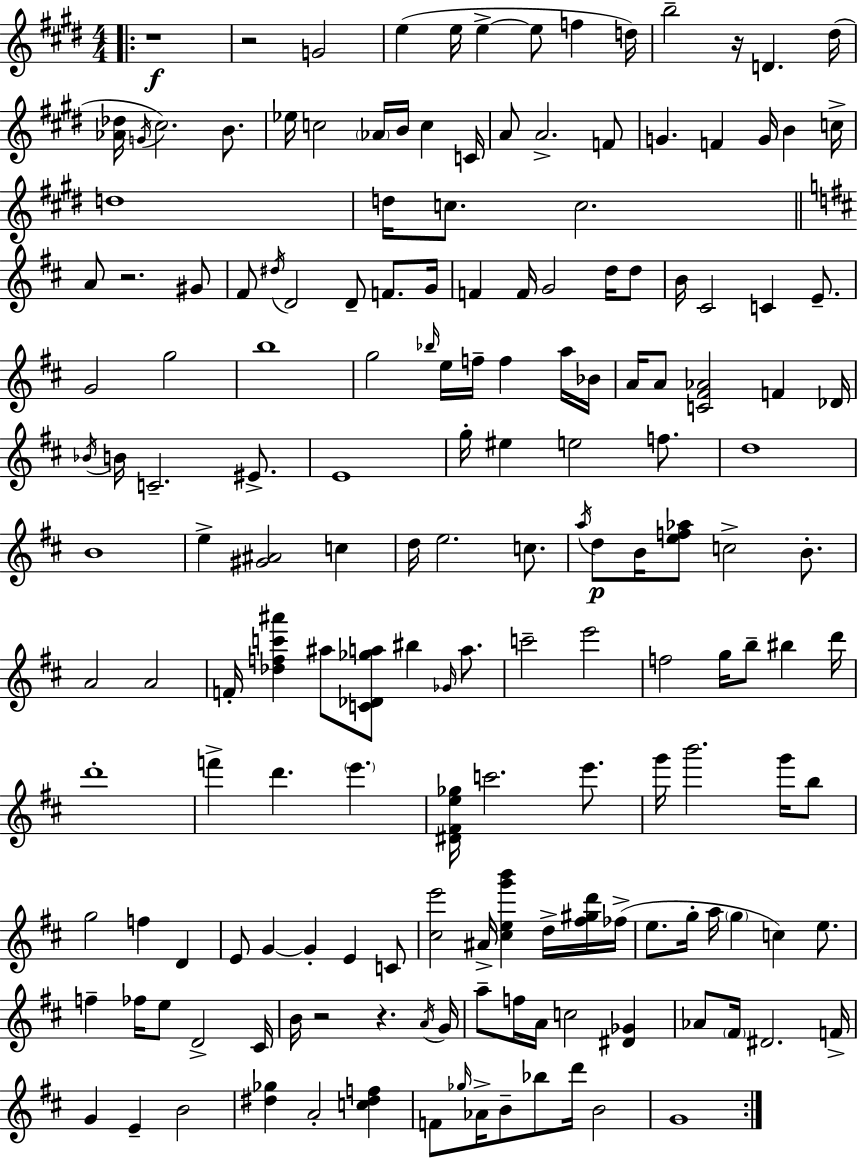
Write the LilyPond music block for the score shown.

{
  \clef treble
  \numericTimeSignature
  \time 4/4
  \key e \major
  \repeat volta 2 { \bar ".|:" r1\f | r2 g'2 | e''4( e''16 e''4->~ e''8 f''4 d''16) | b''2-- r16 d'4. dis''16( | \break <aes' des''>16 \acciaccatura { g'16 }) cis''2. b'8. | ees''16 c''2 \parenthesize aes'16 b'16 c''4 c'16 | a'8 a'2.-> f'8 | g'4. f'4 g'16 b'4 c''16-> | \break d''1 | d''16 c''8. c''2. | \bar "||" \break \key d \major a'8 r2. gis'8 | fis'8 \acciaccatura { dis''16 } d'2 d'8-- f'8. g'16 | f'4 f'16 g'2 d''16 d''8 | b'16 cis'2 c'4 e'8.-- | \break g'2 g''2 | b''1 | g''2 \grace { bes''16 } e''16 f''16-- f''4 a''16 bes'16 | a'16 a'8 <c' fis' aes'>2 f'4 des'16 | \break \acciaccatura { bes'16 } b'16 c'2.-- eis'8.-> | e'1 | g''16-. eis''4 e''2 f''8. | d''1 | \break b'1 | e''4-> <gis' ais'>2 c''4 | d''16 e''2. c''8. | \acciaccatura { a''16 }\p d''8 b'16 <e'' f'' aes''>8 c''2-> b'8.-. | \break a'2 a'2 | f'16-. <des'' f'' c''' ais'''>4 ais''8 <c' des' ges'' a''>8 bis''4 \grace { ges'16 } a''8. | c'''2-- e'''2 | f''2 g''16 b''8-- bis''4 d'''16 | \break d'''1-. | f'''4-> d'''4. \parenthesize e'''4. | <dis' fis' e'' ges''>16 c'''2. e'''8. | g'''16 b'''2. g'''16 b''8 | \break g''2 f''4 d'4 | e'8 g'4~ g'4-. e'4 c'8 | <cis'' e'''>2 ais'16-> <cis'' e'' g''' b'''>4 d''16-> <fis'' gis'' d'''>16 fes''16->( | e''8. g''16-. a''16 \parenthesize g''4 c''4) e''8. | \break f''4-- fes''16 e''8 d'2-> cis'16 | b'16 r2 r4. \acciaccatura { a'16 } g'16 | a''8-- f''16 a'16 c''2 <dis' ges'>4 | aes'8 \parenthesize fis'16 dis'2. f'16-> | \break g'4 e'4-- b'2 | <dis'' ges''>4 a'2-. <c'' dis'' f''>4 | f'8 \grace { ges''16 } aes'16-> b'8-- bes''8 d'''16 b'2 | g'1 | \break }
}